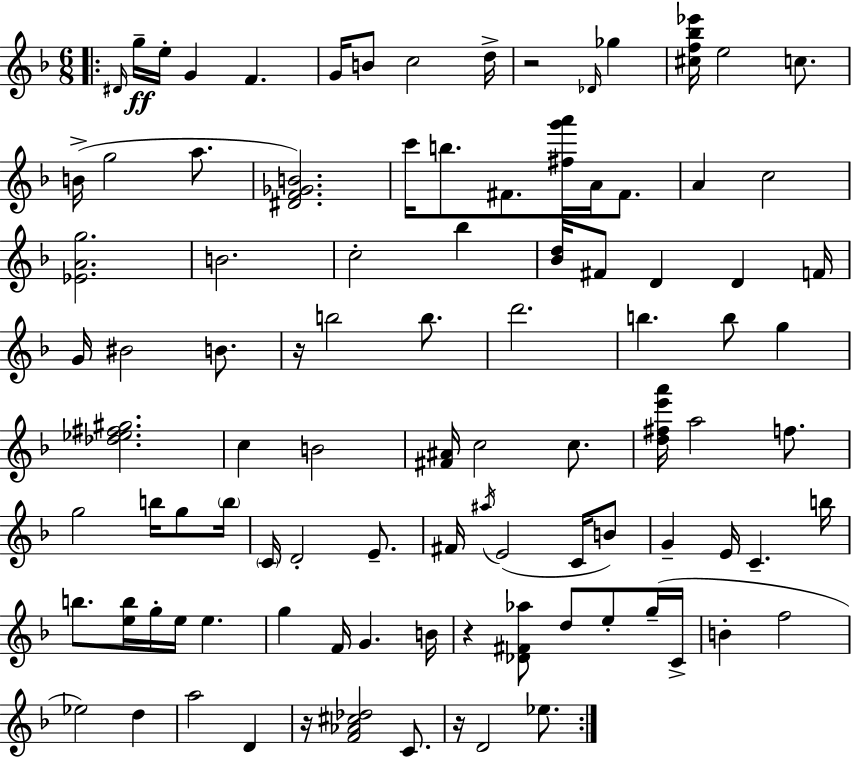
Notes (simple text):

{D#4/s} G5/s E5/s G4/q F4/q. G4/s B4/e C5/h D5/s R/h {Db4/s} Gb5/q [C#5,F5,Bb5,Eb6]/s E5/h C5/e. B4/s G5/h A5/e. [D#4,F4,Gb4,B4]/h. C6/s B5/e. F#4/e. [F#5,G6,A6]/s A4/s F#4/e. A4/q C5/h [Eb4,A4,G5]/h. B4/h. C5/h Bb5/q [Bb4,D5]/s F#4/e D4/q D4/q F4/s G4/s B#4/h B4/e. R/s B5/h B5/e. D6/h. B5/q. B5/e G5/q [Db5,Eb5,F#5,G#5]/h. C5/q B4/h [F#4,A#4]/s C5/h C5/e. [D5,F#5,E6,A6]/s A5/h F5/e. G5/h B5/s G5/e B5/s C4/s D4/h E4/e. F#4/s {A#5/s} E4/h C4/s B4/e G4/q E4/s C4/q. B5/s B5/e. [E5,B5]/s G5/s E5/s E5/q. G5/q F4/s G4/q. B4/s R/q [Db4,F#4,Ab5]/e D5/e E5/e G5/s C4/s B4/q F5/h Eb5/h D5/q A5/h D4/q R/s [F4,Ab4,C#5,Db5]/h C4/e. R/s D4/h Eb5/e.